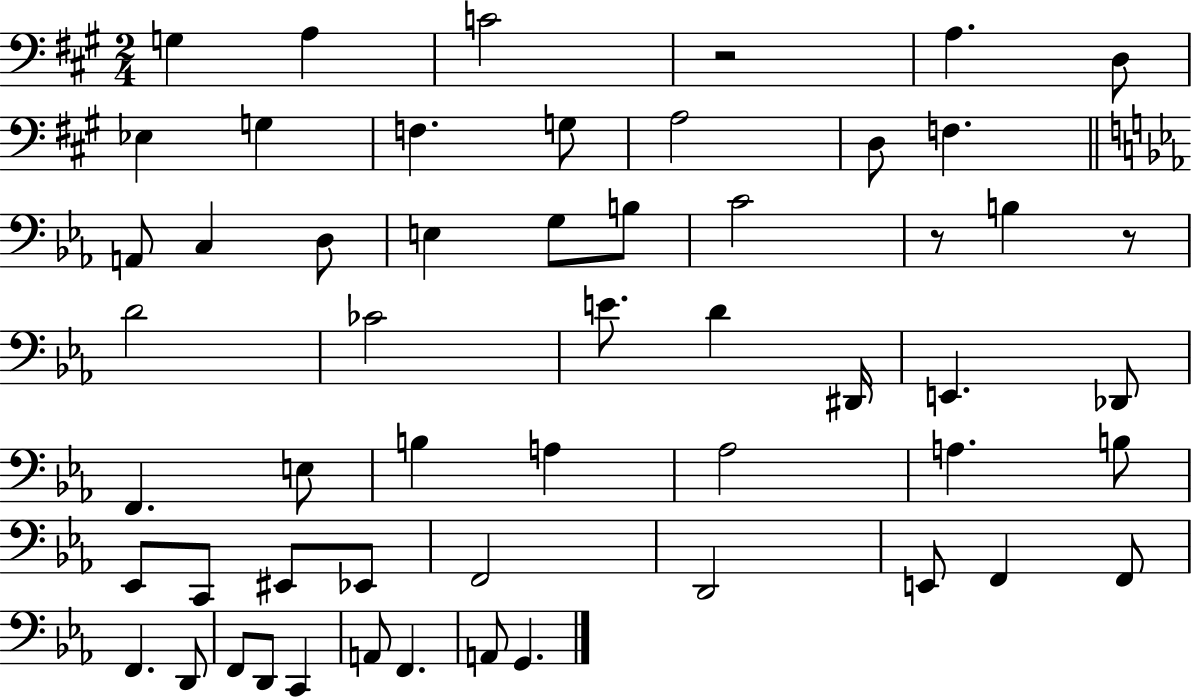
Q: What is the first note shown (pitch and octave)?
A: G3